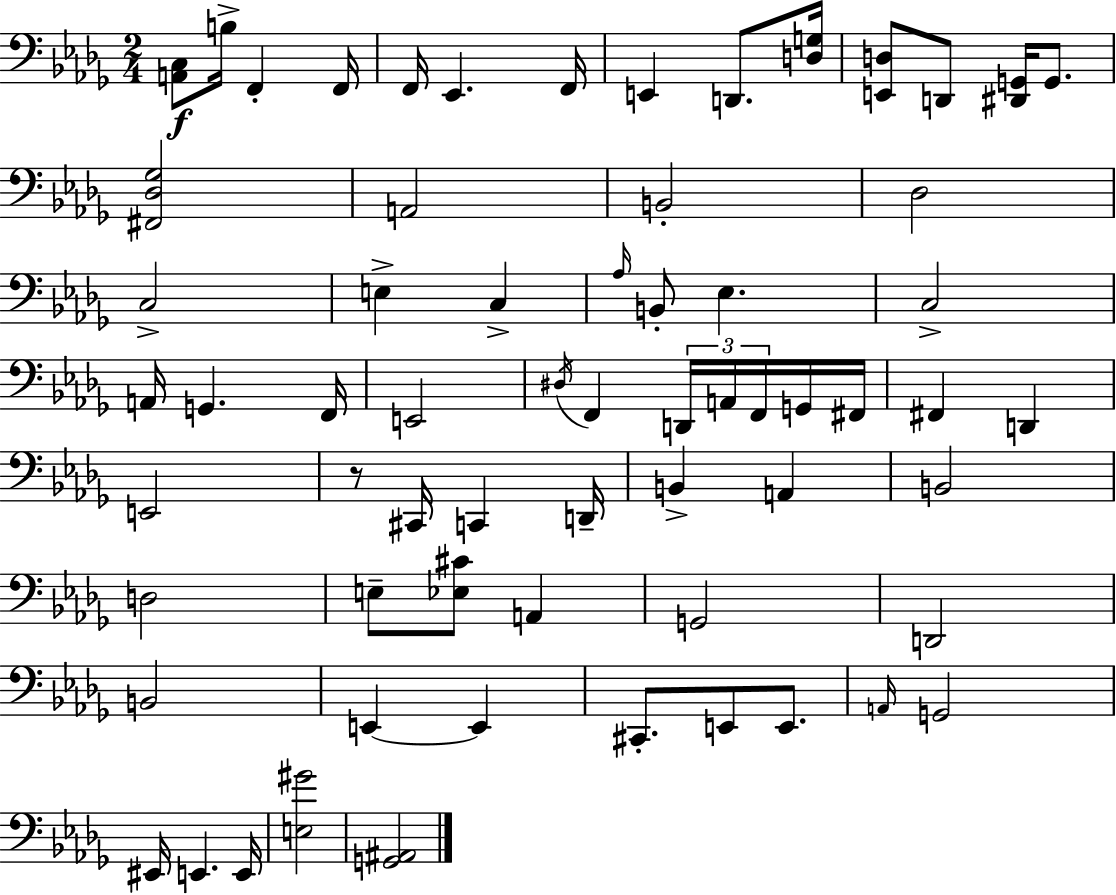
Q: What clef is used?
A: bass